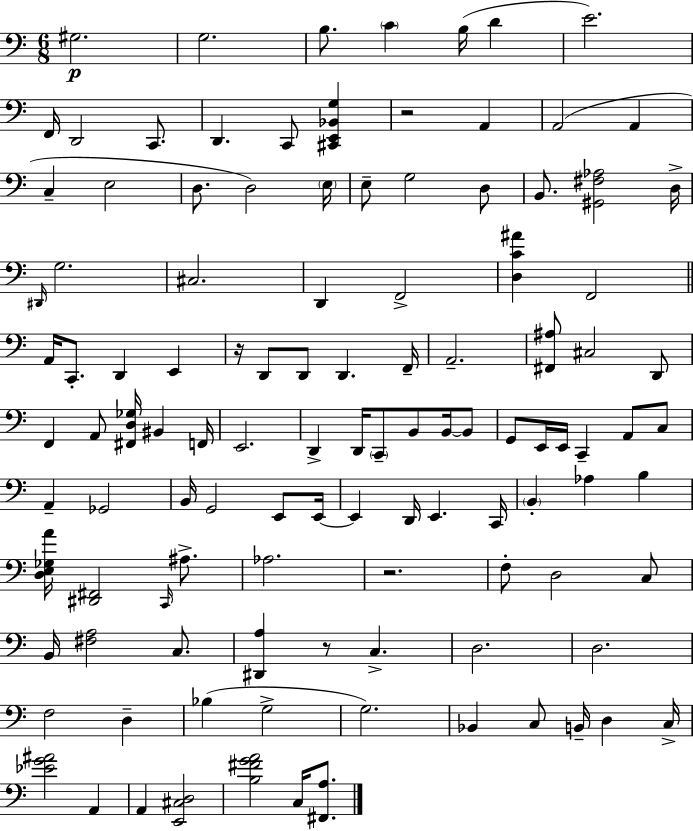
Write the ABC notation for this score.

X:1
T:
M:6/8
L:1/8
K:C clef=bass
!p!^G,6 | G,6 | B,3/2 C2 (B,/2 D2 | E6) |
F,,/2 D,,4 C,,3/2 | D,,3 C,, [^C,,E,,_B,,G,]2 | z4 A,,2 | (A,,4 A,,2 |
!tenuto!C,2 E,4 | D,3/2 D,4) E,/2 | !tenuto!E, G,4 D, | B,,3/2 [^G,,^F,_A,]4 !accent!D,/2 |
{^D,,/2} G,6 | ^C,6 | D,,2 !accent!F,,4 | [D,C^A]2 F,,4 ||
K:C clef=bass
A,,/2 .C,,3/2 D,,2 E,,2 | z/2 D,, D,, D,,3 !tenuto!F,,/2 | !tenuto!A,,6 | [^F,,^A,] ^C,4 D,, |
F,,2 A,, [^F,,D,_G,]/2 ^B,,2 =F,,/2 | E,,6 | !accent!D,,2 D,,/2 !tenuto!C,, B,, B,,/2- B,, | G,, E,,/2 E,,/2 !tenuto!C,,2 A,, C, |
!tenuto!A,,2 _G,,4 | B,,/2 G,,4 E,, E,,/2- | E,,2 D,,/2 E,,3 C,,/2 | .B,,2 _A,2 B,2 |
[D,E,_G,A]/2 [^D,,^F,,]4 {C,,/2} !accent!^A,3/2 | _A,6 | z6 | .F, D,4 C, |
B,,/2 [^F,A,]4 C,3/2 | [^D,,A,]2 z !accent!C,3 | D,6 | D,6 |
F,4 !tenuto!D,2 | (_B,2 !accent!G,4 | G,6) | _B,,2 C, !tenuto!=B,,/2 D,2 !accent!C,/2 |
[_EG^A]4 =A,,2 | A,,2 [E,,^C,D,]4 | [B,^FGA]4 C,/2 [^F,,A,]3/2 |]